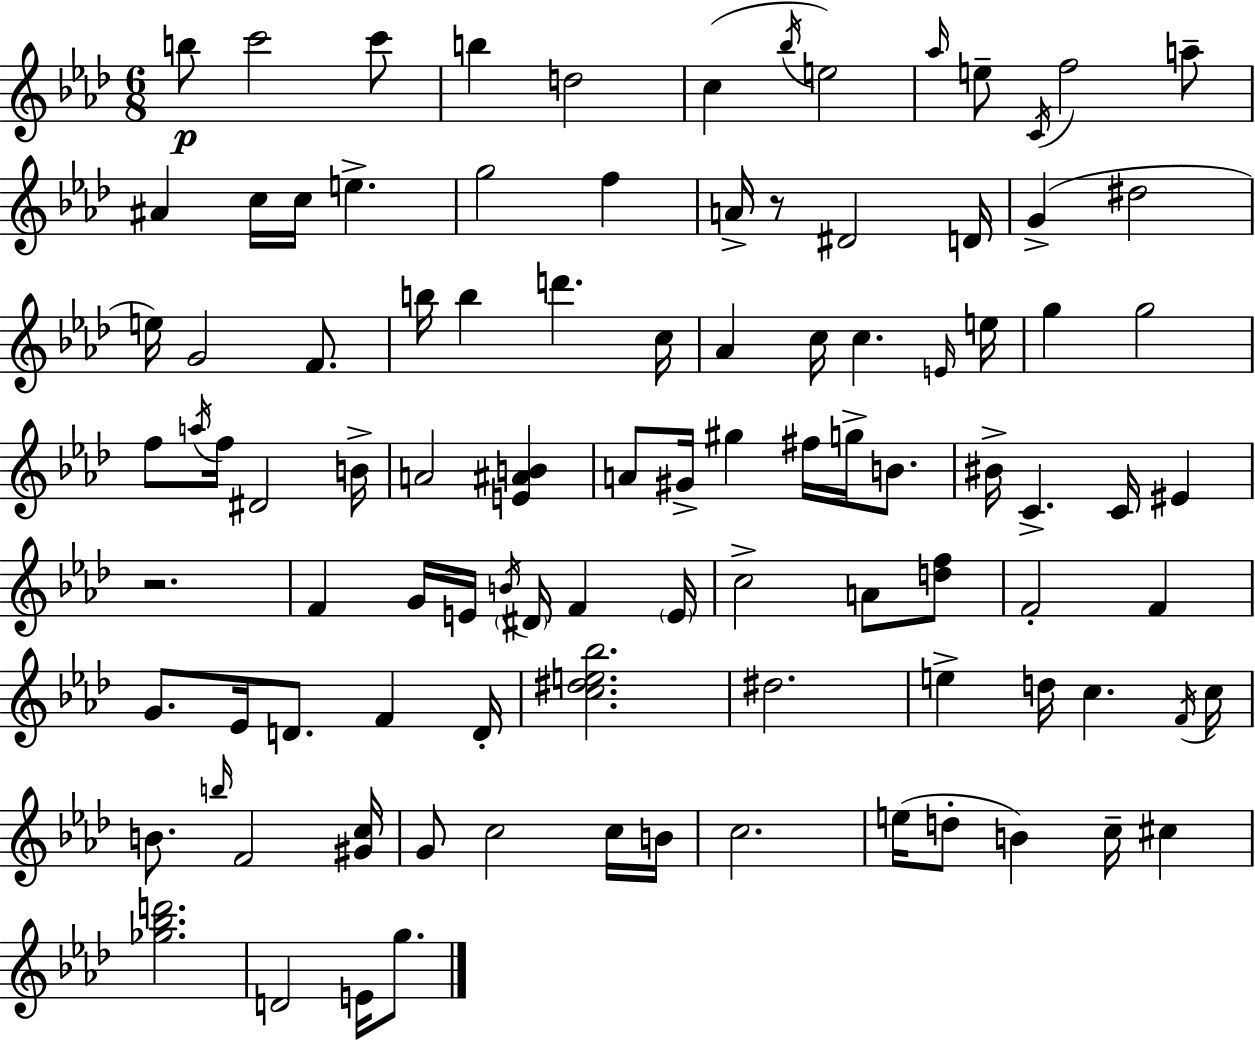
{
  \clef treble
  \numericTimeSignature
  \time 6/8
  \key aes \major
  b''8\p c'''2 c'''8 | b''4 d''2 | c''4( \acciaccatura { bes''16 } e''2) | \grace { aes''16 } e''8-- \acciaccatura { c'16 } f''2 a''8-- | \break ais'4 c''16 c''16 e''4.-> | g''2 f''4 | a'16-> r8 dis'2 d'16 | g'4->( dis''2 | \break e''16) g'2 f'8. | b''16 b''4 d'''4. c''16 | aes'4 c''16 c''4. \grace { e'16 } e''16 | g''4 g''2 | \break f''8 \acciaccatura { a''16 } f''16 dis'2 b'16-> | a'2 <e' ais' b'>4 | a'8 gis'16-> gis''4 fis''16 g''16-> b'8. | bis'16-> c'4.-> c'16 eis'4 | \break r2. | f'4 g'16 e'16 \acciaccatura { b'16 } \parenthesize dis'16 f'4 \parenthesize e'16 | c''2-> a'8 <d'' f''>8 | f'2-. f'4 | \break g'8. ees'16 d'8. f'4 d'16-. | <c'' dis'' e'' bes''>2. | dis''2. | e''4-> d''16 c''4. \acciaccatura { f'16 } c''16 | \break b'8. \grace { b''16 } f'2 <gis' c''>16 | g'8 c''2 c''16 b'16 | c''2. | e''16( d''8-. b'4) c''16-- cis''4 | \break <ges'' bes'' d'''>2. | d'2 e'16 g''8. | \bar "|."
}